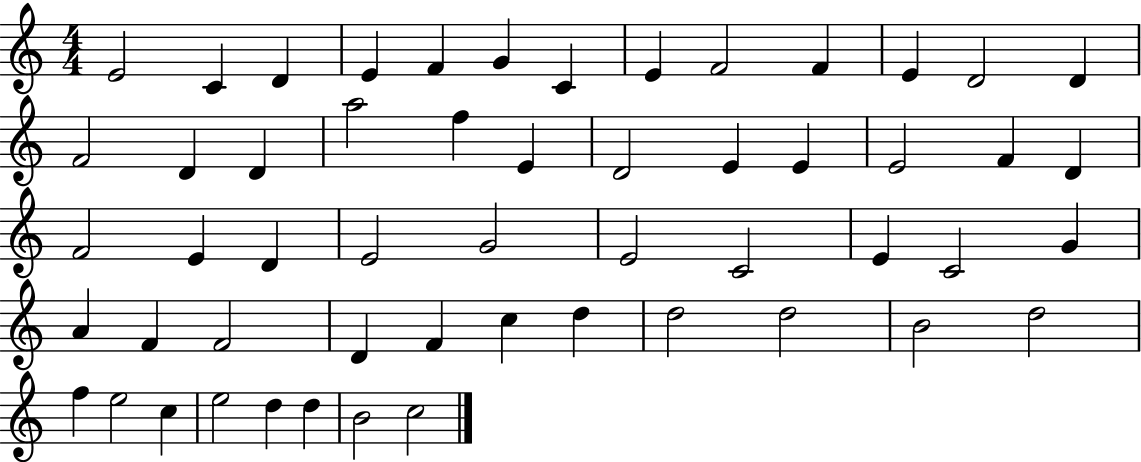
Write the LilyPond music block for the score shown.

{
  \clef treble
  \numericTimeSignature
  \time 4/4
  \key c \major
  e'2 c'4 d'4 | e'4 f'4 g'4 c'4 | e'4 f'2 f'4 | e'4 d'2 d'4 | \break f'2 d'4 d'4 | a''2 f''4 e'4 | d'2 e'4 e'4 | e'2 f'4 d'4 | \break f'2 e'4 d'4 | e'2 g'2 | e'2 c'2 | e'4 c'2 g'4 | \break a'4 f'4 f'2 | d'4 f'4 c''4 d''4 | d''2 d''2 | b'2 d''2 | \break f''4 e''2 c''4 | e''2 d''4 d''4 | b'2 c''2 | \bar "|."
}